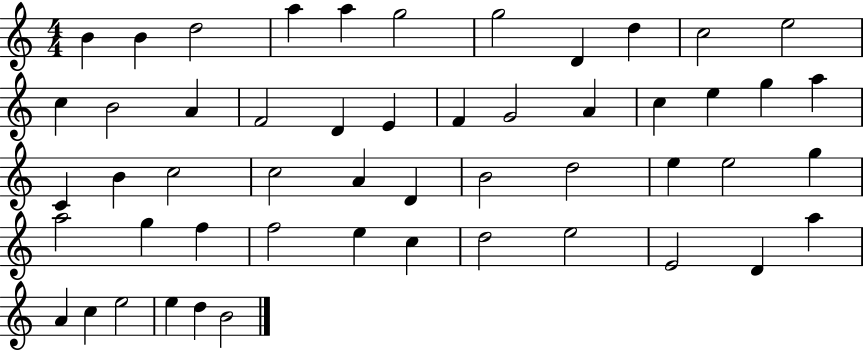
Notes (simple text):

B4/q B4/q D5/h A5/q A5/q G5/h G5/h D4/q D5/q C5/h E5/h C5/q B4/h A4/q F4/h D4/q E4/q F4/q G4/h A4/q C5/q E5/q G5/q A5/q C4/q B4/q C5/h C5/h A4/q D4/q B4/h D5/h E5/q E5/h G5/q A5/h G5/q F5/q F5/h E5/q C5/q D5/h E5/h E4/h D4/q A5/q A4/q C5/q E5/h E5/q D5/q B4/h